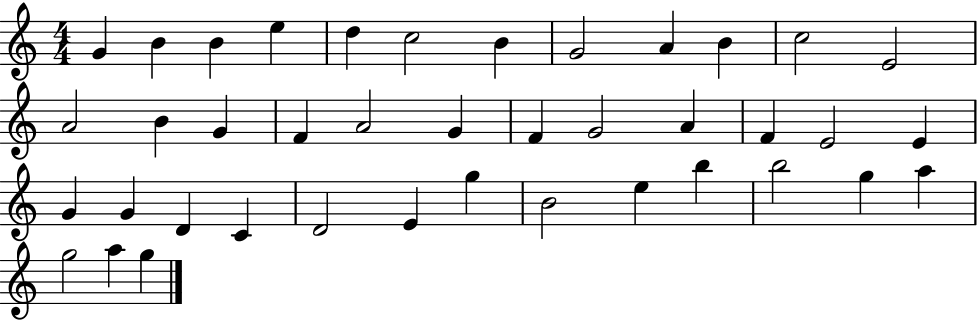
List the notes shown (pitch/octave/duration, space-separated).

G4/q B4/q B4/q E5/q D5/q C5/h B4/q G4/h A4/q B4/q C5/h E4/h A4/h B4/q G4/q F4/q A4/h G4/q F4/q G4/h A4/q F4/q E4/h E4/q G4/q G4/q D4/q C4/q D4/h E4/q G5/q B4/h E5/q B5/q B5/h G5/q A5/q G5/h A5/q G5/q